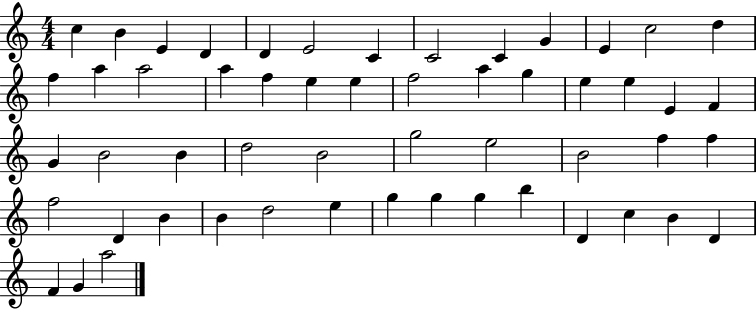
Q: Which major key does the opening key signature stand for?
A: C major